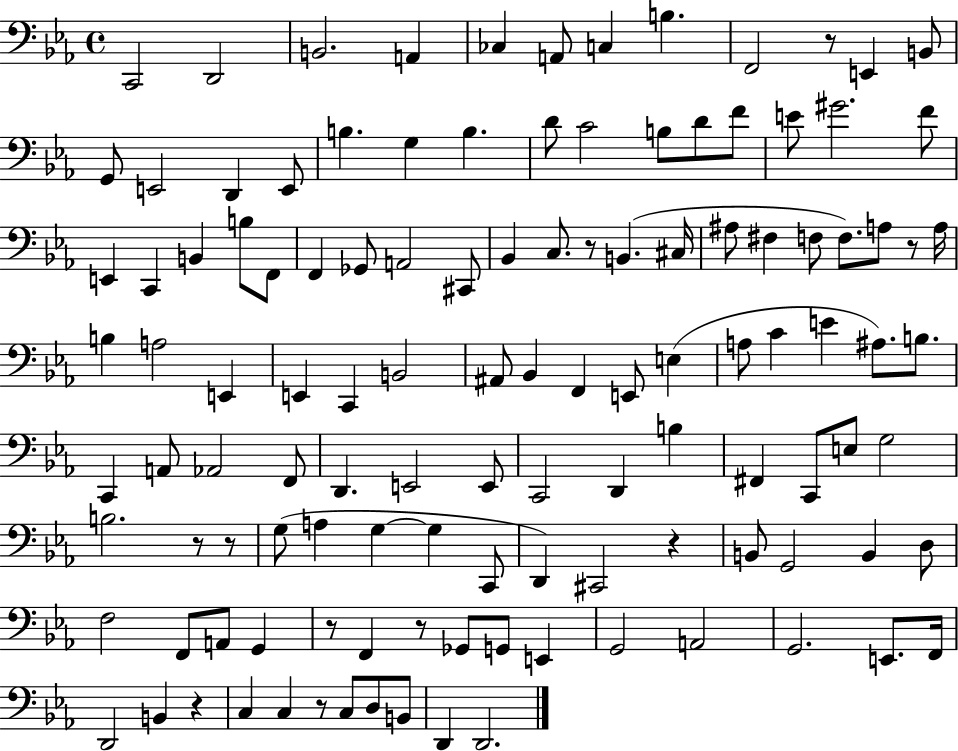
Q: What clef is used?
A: bass